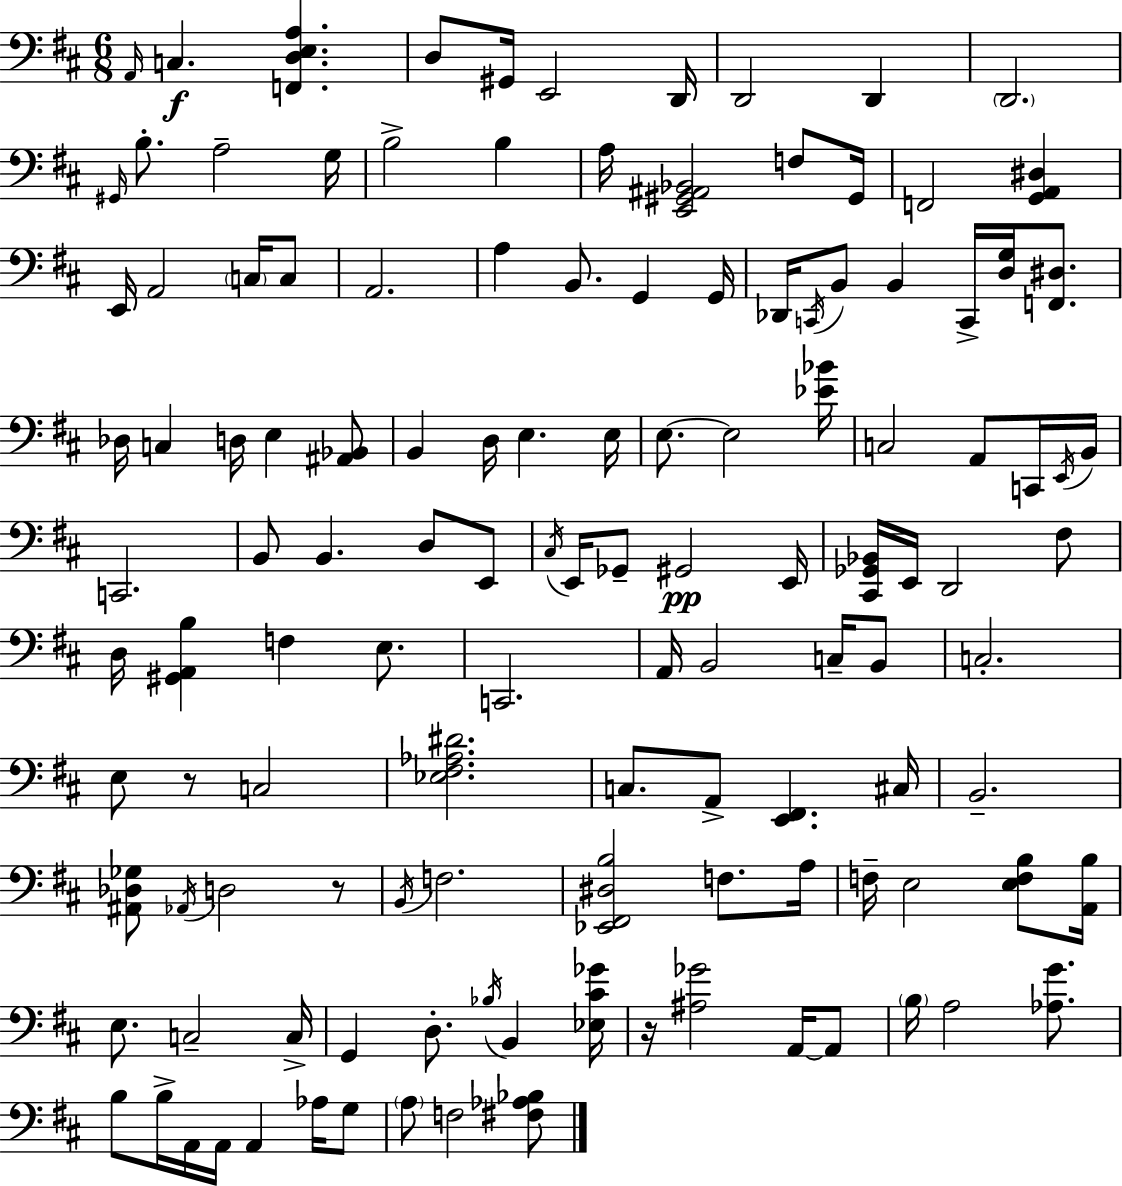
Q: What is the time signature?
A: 6/8